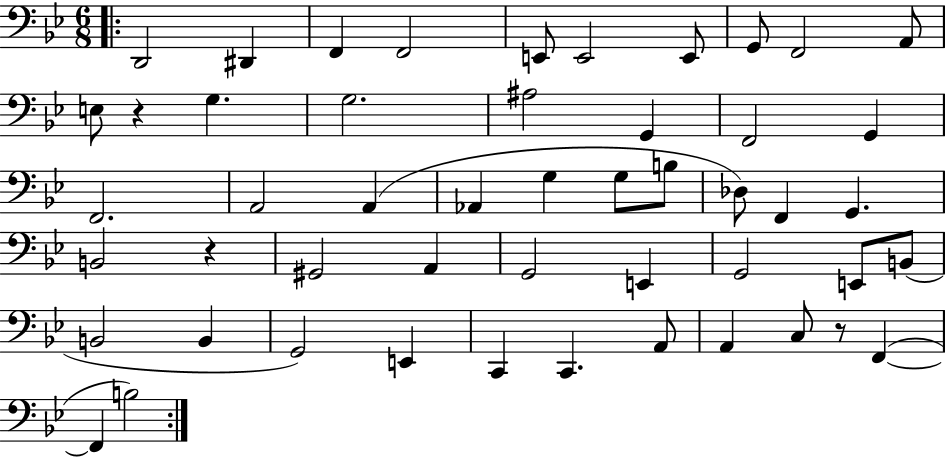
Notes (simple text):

D2/h D#2/q F2/q F2/h E2/e E2/h E2/e G2/e F2/h A2/e E3/e R/q G3/q. G3/h. A#3/h G2/q F2/h G2/q F2/h. A2/h A2/q Ab2/q G3/q G3/e B3/e Db3/e F2/q G2/q. B2/h R/q G#2/h A2/q G2/h E2/q G2/h E2/e B2/e B2/h B2/q G2/h E2/q C2/q C2/q. A2/e A2/q C3/e R/e F2/q F2/q B3/h